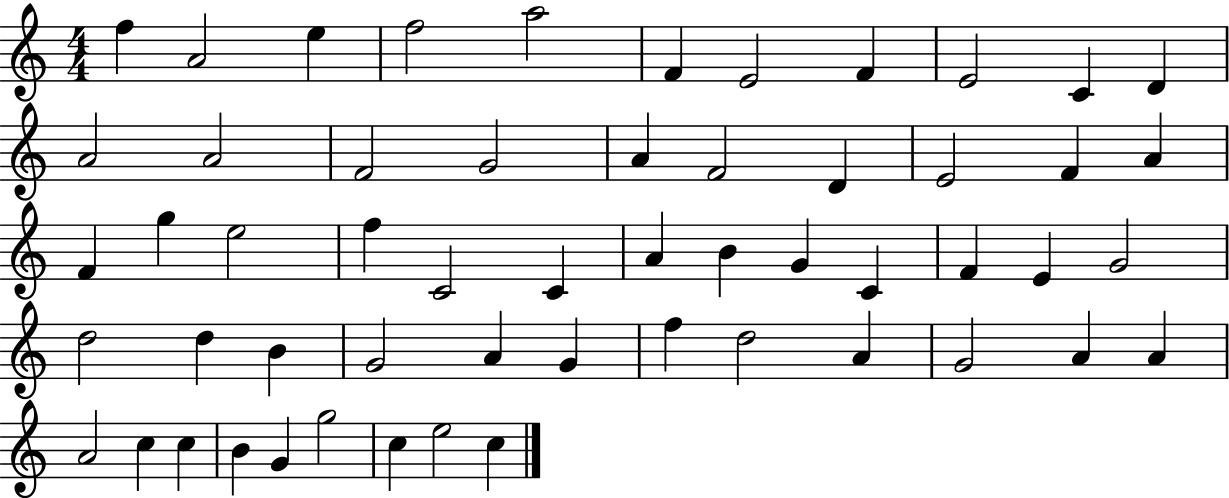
F5/q A4/h E5/q F5/h A5/h F4/q E4/h F4/q E4/h C4/q D4/q A4/h A4/h F4/h G4/h A4/q F4/h D4/q E4/h F4/q A4/q F4/q G5/q E5/h F5/q C4/h C4/q A4/q B4/q G4/q C4/q F4/q E4/q G4/h D5/h D5/q B4/q G4/h A4/q G4/q F5/q D5/h A4/q G4/h A4/q A4/q A4/h C5/q C5/q B4/q G4/q G5/h C5/q E5/h C5/q